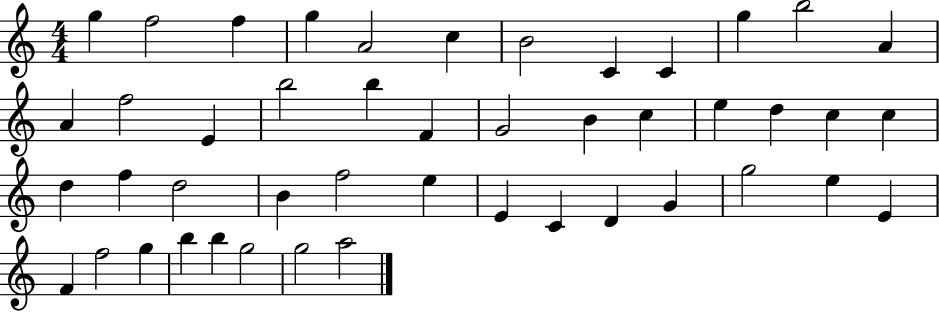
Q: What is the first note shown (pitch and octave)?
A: G5